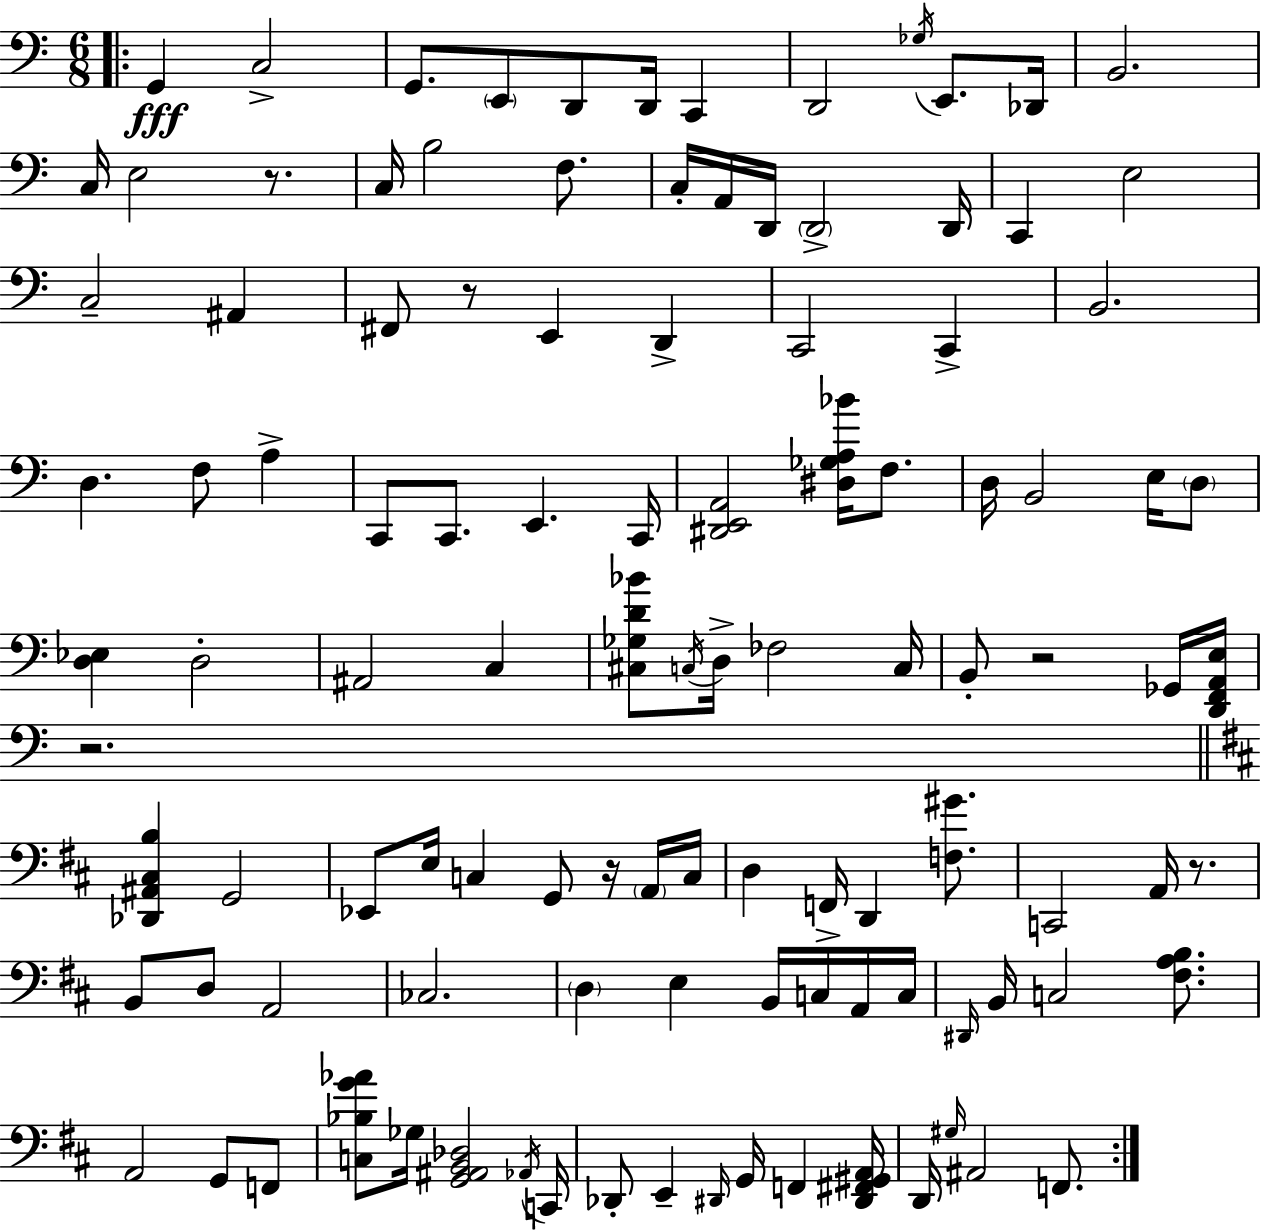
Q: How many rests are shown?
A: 6